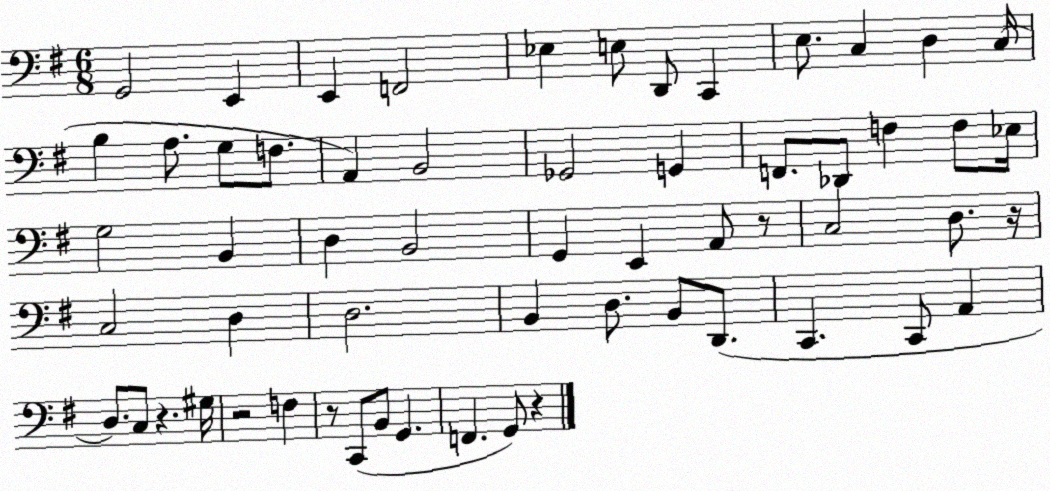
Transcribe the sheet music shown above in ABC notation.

X:1
T:
M:6/8
L:1/8
K:G clef=bass
G,,4 E,,2 | E,,2 =F,,4 | _E,2 =E, D,, C,,2 | E,3/2 C,2 D,2 (C,/2 |
B,2 A,3/2 G, =F,3/2 | A,,2) B,,4 | _G,,4 =G,,2 | =F,,3/2 _D,, =F,2 =F, _E,/2 |
G,4 B,,2 | D,2 B,,4 | G,,2 E,,2 A,, z | C,4 D,3/2 z/2 |
C,4 D,2 | D,6 | B,,2 D,3/2 B,, (D,,3/2 | C,,3 C,, A,,2 |
D,3/2) C, z3 ^G,/2 | z4 =F,2 | z (C,, B,, G,,3 | =F,,3 G,,) z2 |]